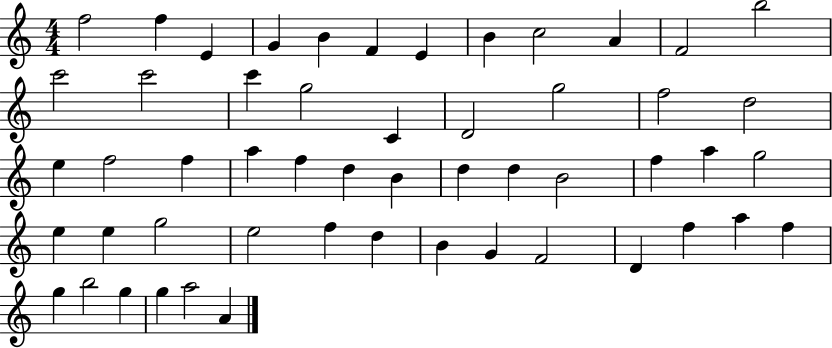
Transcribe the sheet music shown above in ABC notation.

X:1
T:
M:4/4
L:1/8
K:C
f4 f2 E2 | G2 B2 F2 E2 | B2 c4 A2 | F4 b4 |
c'4 c'4 | c'2 g4 C2 | D4 g4 | f4 d4 |
e2 f4 f2 | a2 f2 d2 B2 | d2 d2 B4 | f2 a2 g4 |
e2 e2 g4 | e4 f2 d2 | B2 G2 F4 | D2 f2 a2 f2 |
g2 b4 g2 | g2 a4 A2 |]